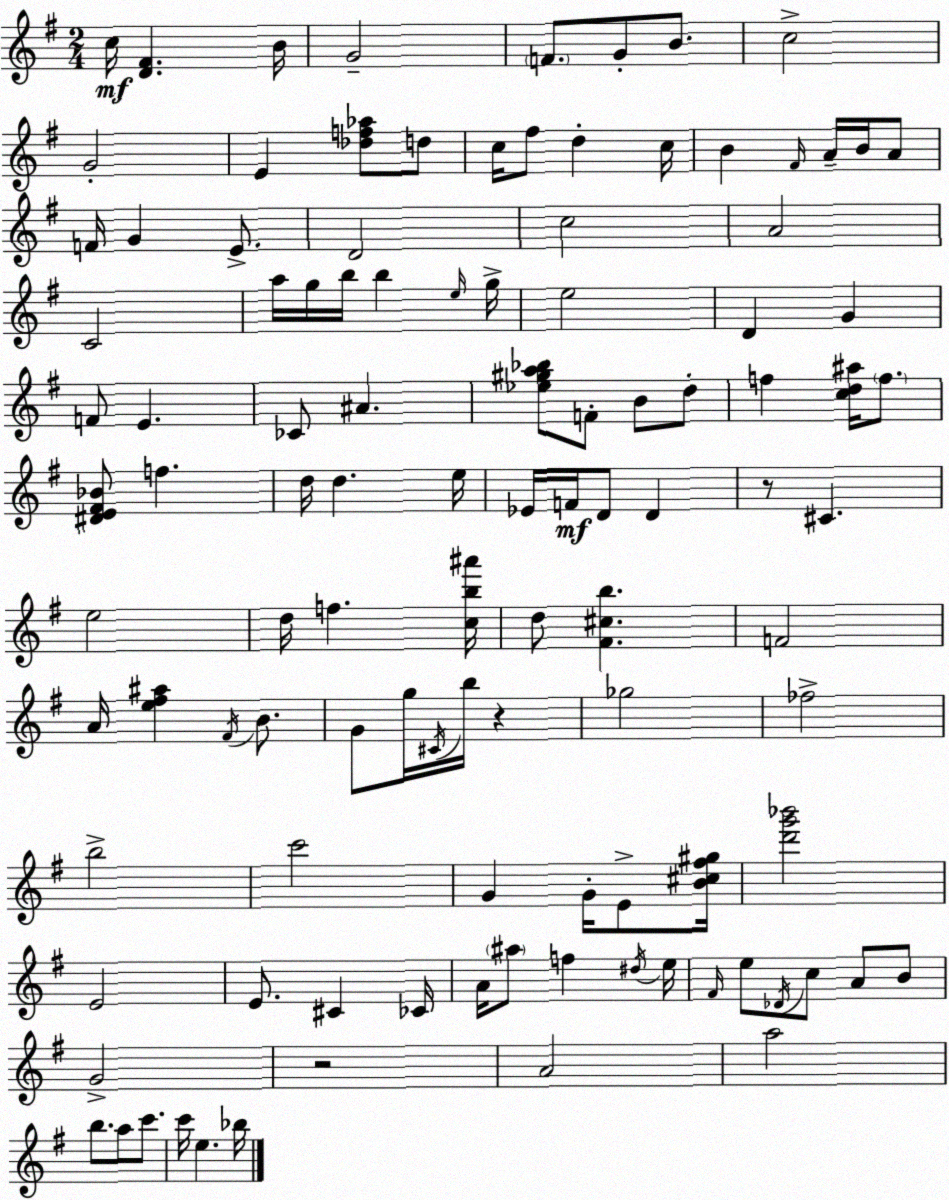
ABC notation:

X:1
T:
M:2/4
L:1/8
K:G
!mf!c/2 [DF]3 B/2 | !tenuto!G4 | =F3/2 .G B3/2 | !accent!c4 |
.G4 | E2 [_d=f_a] =d | c/2 f .d2 c/2 | B2 {F/2} !tenuto!A/2 B/2 A |
=F/2 G2 !accent!E3/2 | D4 | c4 | A4 |
C4 | a/2 g/2 b/2 b2 {e/2} !accent!g/2 | e4 | D2 G2 |
=F E3 | _C ^A3 | [_e^ga_b] .=F =B .d | =f2 [cd^a]/2 =f3/2 |
[^DEF_B] =f3 | d/2 d3 e/2 | _E/2 !mf!=F/2 D D2 | z ^C3 |
e4 | d/2 =f3 [cb^a']/2 | d [F^cb]3 | =F4 |
A/2 [ef^a]2 {/F/2} B3/2 | G g/2 {/^C/2} b/2 z2 | _g4 | !accent!_f4 |
!accent!b4 | c'4 | G2 .G/2 !accent!E [B^cf^g]/2 | [d'g'_b']4 |
E4 | E3/2 ^C2 _C/2 | A/2 ^a =f2 {/^d/2} e/2 | {F/2} e {/_D/2} c A B |
!accent!G4 | z4 | A4 | a4 |
b3/2 a c'3/2 | c'/2 e3 _b/2 |]